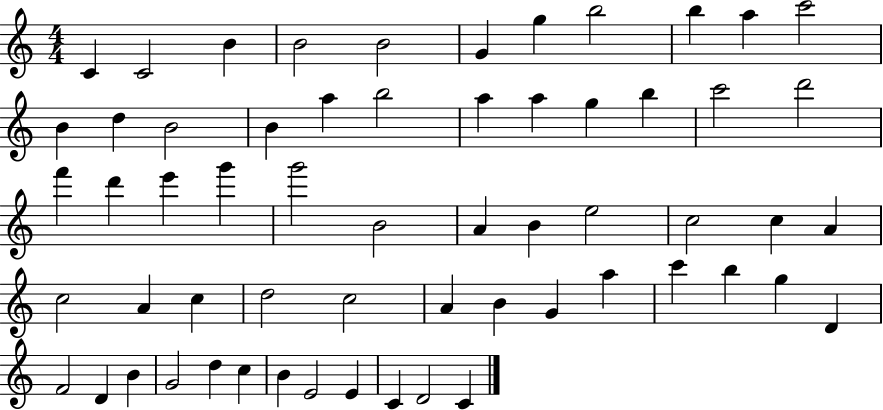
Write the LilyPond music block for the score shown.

{
  \clef treble
  \numericTimeSignature
  \time 4/4
  \key c \major
  c'4 c'2 b'4 | b'2 b'2 | g'4 g''4 b''2 | b''4 a''4 c'''2 | \break b'4 d''4 b'2 | b'4 a''4 b''2 | a''4 a''4 g''4 b''4 | c'''2 d'''2 | \break f'''4 d'''4 e'''4 g'''4 | g'''2 b'2 | a'4 b'4 e''2 | c''2 c''4 a'4 | \break c''2 a'4 c''4 | d''2 c''2 | a'4 b'4 g'4 a''4 | c'''4 b''4 g''4 d'4 | \break f'2 d'4 b'4 | g'2 d''4 c''4 | b'4 e'2 e'4 | c'4 d'2 c'4 | \break \bar "|."
}